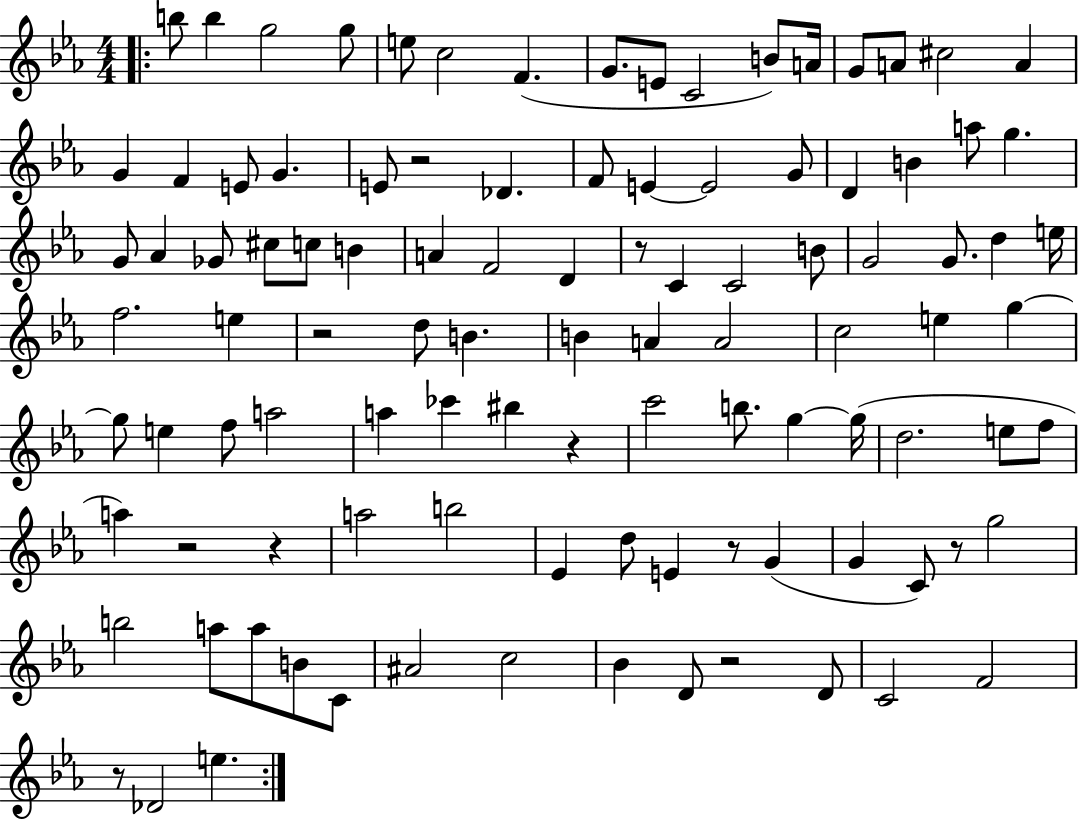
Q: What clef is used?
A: treble